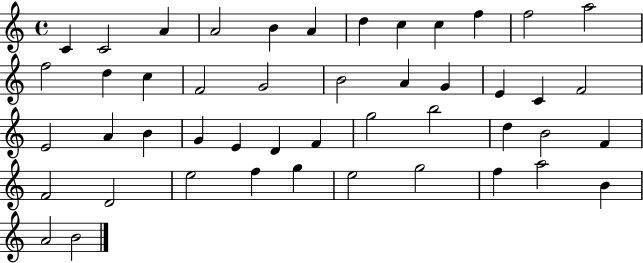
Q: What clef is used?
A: treble